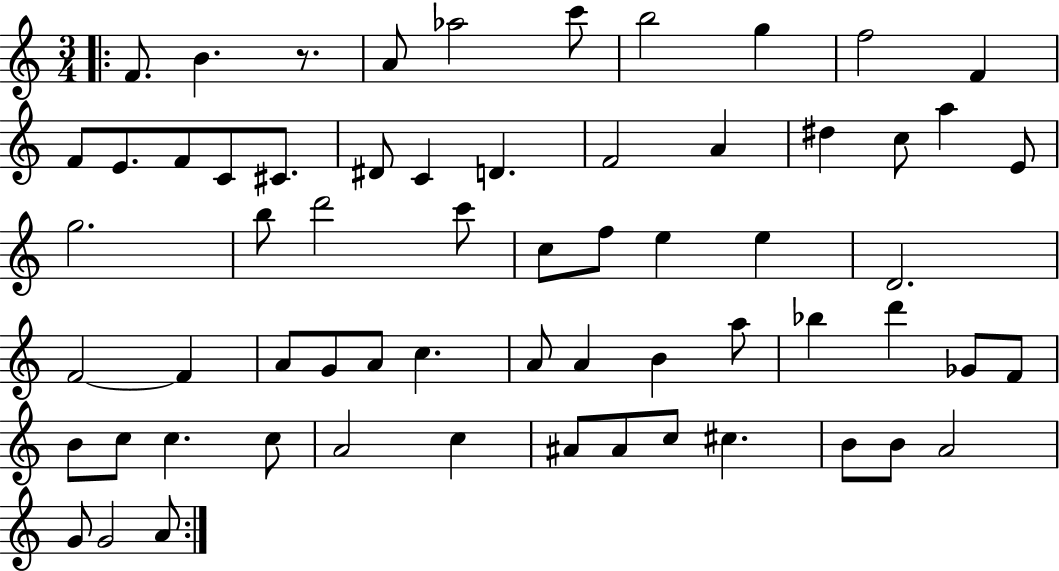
{
  \clef treble
  \numericTimeSignature
  \time 3/4
  \key c \major
  \repeat volta 2 { \bar ".|:" f'8. b'4. r8. | a'8 aes''2 c'''8 | b''2 g''4 | f''2 f'4 | \break f'8 e'8. f'8 c'8 cis'8. | dis'8 c'4 d'4. | f'2 a'4 | dis''4 c''8 a''4 e'8 | \break g''2. | b''8 d'''2 c'''8 | c''8 f''8 e''4 e''4 | d'2. | \break f'2~ f'4 | a'8 g'8 a'8 c''4. | a'8 a'4 b'4 a''8 | bes''4 d'''4 ges'8 f'8 | \break b'8 c''8 c''4. c''8 | a'2 c''4 | ais'8 ais'8 c''8 cis''4. | b'8 b'8 a'2 | \break g'8 g'2 a'8 | }
}